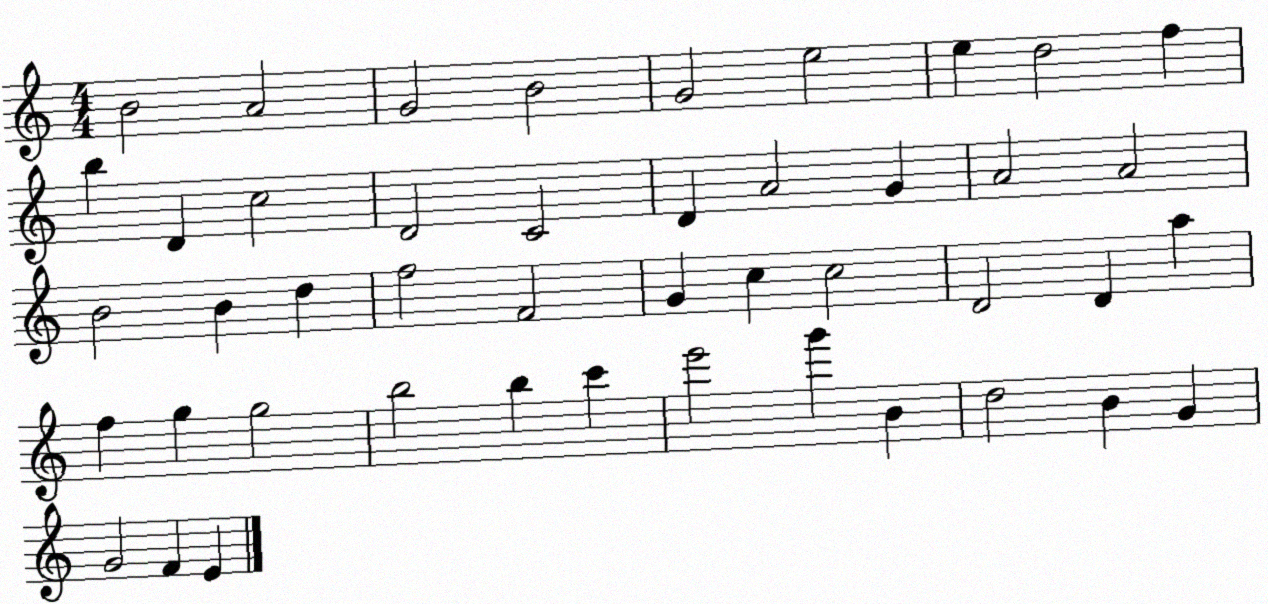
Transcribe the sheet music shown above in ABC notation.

X:1
T:
M:4/4
L:1/8
K:C
B4 A4 | G4 B4 | G4 e4 | e2 d4 f2 |
b2 D2 c4 | D4 C4 | D2 A4 G2 | A4 A4 |
B4 B2 d2 | f4 F4 | G2 c2 c4 | D4 D2 a2 |
f2 g2 g4 | b4 b2 c'2 | e'4 g'2 B2 | d4 B2 G2 |
G4 F2 E2 |]